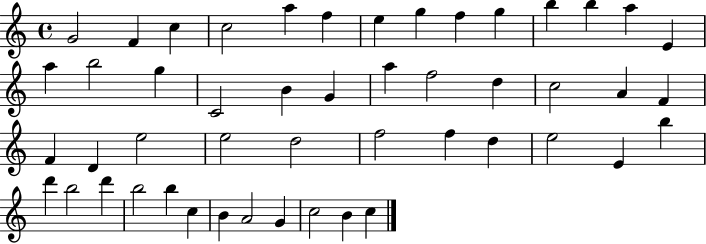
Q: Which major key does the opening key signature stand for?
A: C major